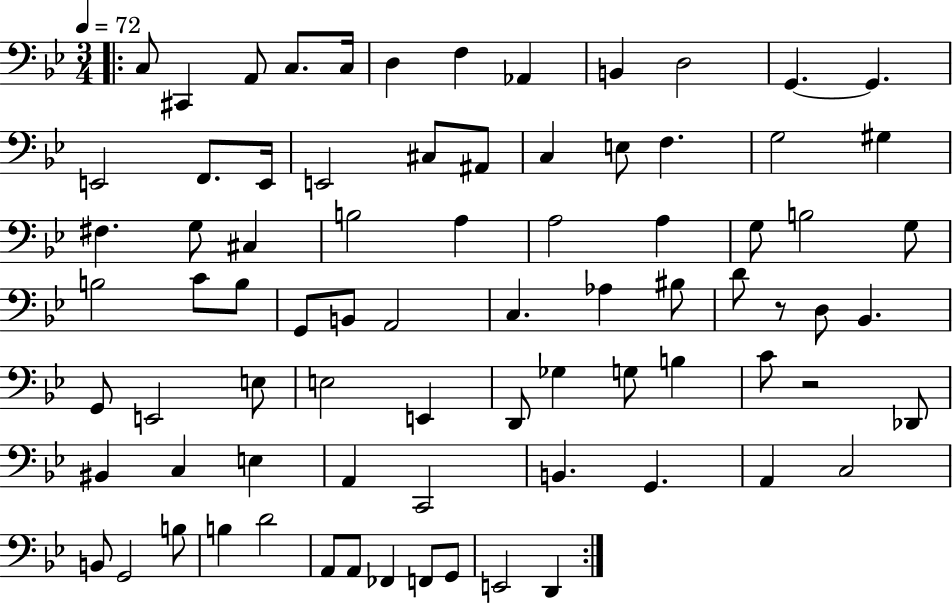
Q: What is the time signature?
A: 3/4